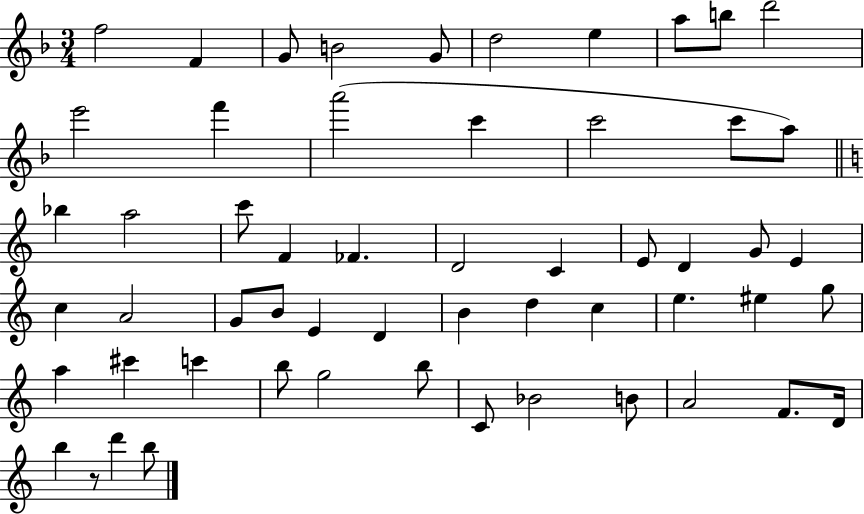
X:1
T:
M:3/4
L:1/8
K:F
f4 F2 | G =B4 G | d4 e2 | a =b d'4 |
e'4 f'2 | (a'4 c'2 | c'4 c' a) ||
K:C
_b2 a4 | c' F2 _F3 | D4 C2 | E D2 G E2 |
c2 A4 | G B E2 D2 | B2 d2 c2 | e3 ^e2 g |
a2 ^c'2 =c'2 | b g4 b | C _B4 =B | A4 F3/2 D/2 |
b2 z d'2 b |]